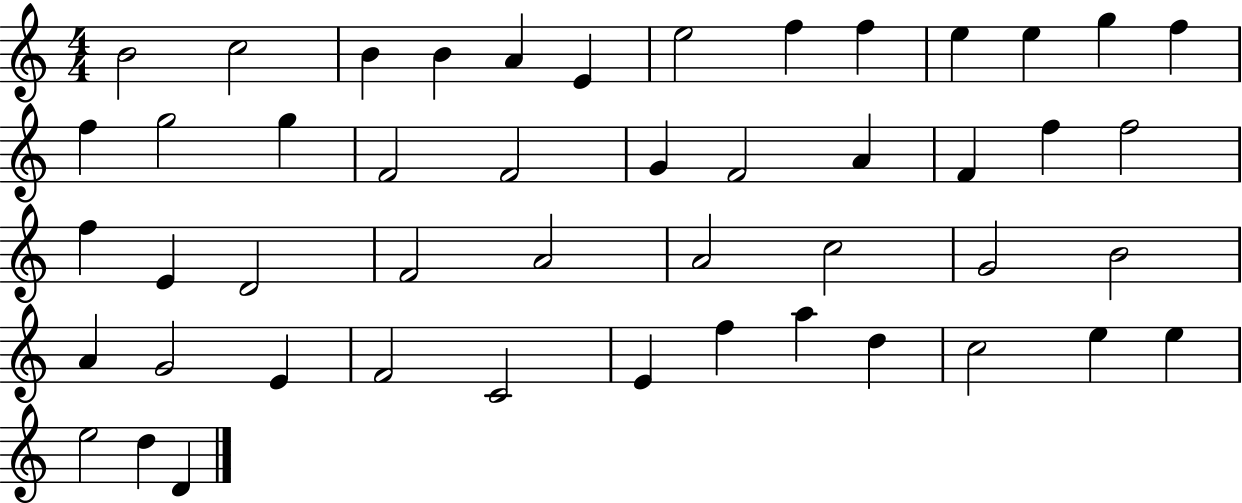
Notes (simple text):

B4/h C5/h B4/q B4/q A4/q E4/q E5/h F5/q F5/q E5/q E5/q G5/q F5/q F5/q G5/h G5/q F4/h F4/h G4/q F4/h A4/q F4/q F5/q F5/h F5/q E4/q D4/h F4/h A4/h A4/h C5/h G4/h B4/h A4/q G4/h E4/q F4/h C4/h E4/q F5/q A5/q D5/q C5/h E5/q E5/q E5/h D5/q D4/q